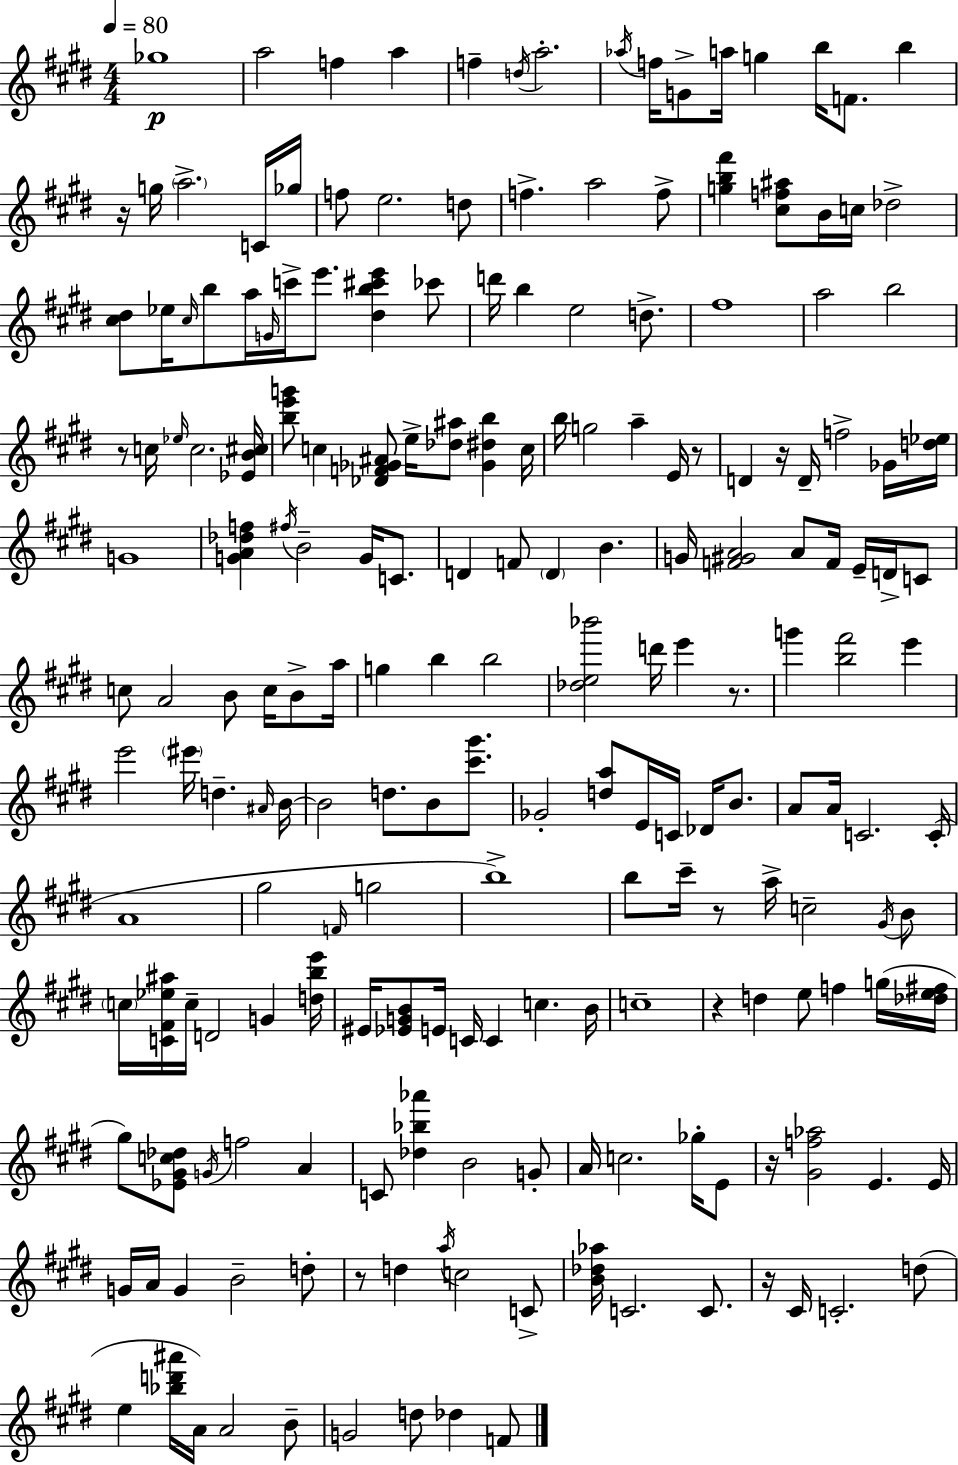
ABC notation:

X:1
T:
M:4/4
L:1/8
Q:1/4=80
K:E
!p!_g8 | a4 =f2 a2 | !tenuto!=f2 {/=d/2} .a6 | {/_a/2} =f/2 !accent!=G =a/2 =g2 b/2 =F3/2 b2 |
z/2 =g/2 !accent!a6 =C/2 _g/2 | =f e6 =d | !accent!=f3 a4 !accent!=f | [=gbf']2 [c=f^a] B/2 =c/2 !accent!_d4 |
[cd] _e/2 {c/2} b a/2 {=G/2} !accent!=c'/2 =e'3/2 [db^c'=e']2 _c' | =d'/2 b2 e4 !accent!=d3/2 | f8 | a4 b4 |
z =c/2 {_e/2} =c6 [_EB^c]/2 | [be'=g'] =c2 [_D=F_G^A] !accent!e/2 [_d^a] [_G^db]2 =c/2 | b/2 =g4 !tenuto!a2 E/2 z | =D2 z/2 !tenuto!=D/2 !accent!=f4 _G/2 [=d_e]/2 |
=G8 | [=GA_d=f]2 {/^f/2} !tenuto!B4 =G/2 =C3/2 | =D2 =F =D2 B3 | =G/2 [=F^GA]4 A =F/2 !tenuto!E/2 !accent!=D/2 =C |
=c A4 B =c/2 !accent!B a/2 | =g2 b2 b4 | [_de_b']4 =d'/2 e'2 z3/2 | =g'2 [bf']4 e'2 |
e'4 ^e'/2 !tenuto!=d3 {^A/2} B/2- | B4 =d3/2 B [c'g']3/2 | ._G4 [=da] E/2 =C/2 _D/2 B3/2 | A A/2 =C6 (.=C/2 |
A8 | g4 {=F/2} =g4 | !accent!b8) | b !tenuto!c'/2 z !accent!a/2 !tenuto!=c4 {/G/2} B |
=c/2 [=CF_e^a]/2 !tenuto!=c/2 =D4 =G2 [=db=e']/2 | ^E/2 [_E=GB] =E/2 =C/2 =C2 =c3 B/2 | !tenuto!=c8 | z2 =d2 e =f2 (=g/2 [_de^f]/2 |
g) [_EG=c_d] {/=G/2} =f4 A2 | =C [_d_b_a']2 =B4 .=G | A/2 =c6 ._g/2 E | z/2 [G=f_a]4 E3 E/2 |
=G/2 A/2 =G2 !tenuto!B4 .=d | z =d2 {/a/2} =c4 !accent!=C | [B_d_a]/2 =C6 =C3/2 | z/2 C/2 .=C6 (=d |
e2 [_b=d'^a']/2 =A/2) =A4 !tenuto!=B | =G4 =d _d2 =F |]